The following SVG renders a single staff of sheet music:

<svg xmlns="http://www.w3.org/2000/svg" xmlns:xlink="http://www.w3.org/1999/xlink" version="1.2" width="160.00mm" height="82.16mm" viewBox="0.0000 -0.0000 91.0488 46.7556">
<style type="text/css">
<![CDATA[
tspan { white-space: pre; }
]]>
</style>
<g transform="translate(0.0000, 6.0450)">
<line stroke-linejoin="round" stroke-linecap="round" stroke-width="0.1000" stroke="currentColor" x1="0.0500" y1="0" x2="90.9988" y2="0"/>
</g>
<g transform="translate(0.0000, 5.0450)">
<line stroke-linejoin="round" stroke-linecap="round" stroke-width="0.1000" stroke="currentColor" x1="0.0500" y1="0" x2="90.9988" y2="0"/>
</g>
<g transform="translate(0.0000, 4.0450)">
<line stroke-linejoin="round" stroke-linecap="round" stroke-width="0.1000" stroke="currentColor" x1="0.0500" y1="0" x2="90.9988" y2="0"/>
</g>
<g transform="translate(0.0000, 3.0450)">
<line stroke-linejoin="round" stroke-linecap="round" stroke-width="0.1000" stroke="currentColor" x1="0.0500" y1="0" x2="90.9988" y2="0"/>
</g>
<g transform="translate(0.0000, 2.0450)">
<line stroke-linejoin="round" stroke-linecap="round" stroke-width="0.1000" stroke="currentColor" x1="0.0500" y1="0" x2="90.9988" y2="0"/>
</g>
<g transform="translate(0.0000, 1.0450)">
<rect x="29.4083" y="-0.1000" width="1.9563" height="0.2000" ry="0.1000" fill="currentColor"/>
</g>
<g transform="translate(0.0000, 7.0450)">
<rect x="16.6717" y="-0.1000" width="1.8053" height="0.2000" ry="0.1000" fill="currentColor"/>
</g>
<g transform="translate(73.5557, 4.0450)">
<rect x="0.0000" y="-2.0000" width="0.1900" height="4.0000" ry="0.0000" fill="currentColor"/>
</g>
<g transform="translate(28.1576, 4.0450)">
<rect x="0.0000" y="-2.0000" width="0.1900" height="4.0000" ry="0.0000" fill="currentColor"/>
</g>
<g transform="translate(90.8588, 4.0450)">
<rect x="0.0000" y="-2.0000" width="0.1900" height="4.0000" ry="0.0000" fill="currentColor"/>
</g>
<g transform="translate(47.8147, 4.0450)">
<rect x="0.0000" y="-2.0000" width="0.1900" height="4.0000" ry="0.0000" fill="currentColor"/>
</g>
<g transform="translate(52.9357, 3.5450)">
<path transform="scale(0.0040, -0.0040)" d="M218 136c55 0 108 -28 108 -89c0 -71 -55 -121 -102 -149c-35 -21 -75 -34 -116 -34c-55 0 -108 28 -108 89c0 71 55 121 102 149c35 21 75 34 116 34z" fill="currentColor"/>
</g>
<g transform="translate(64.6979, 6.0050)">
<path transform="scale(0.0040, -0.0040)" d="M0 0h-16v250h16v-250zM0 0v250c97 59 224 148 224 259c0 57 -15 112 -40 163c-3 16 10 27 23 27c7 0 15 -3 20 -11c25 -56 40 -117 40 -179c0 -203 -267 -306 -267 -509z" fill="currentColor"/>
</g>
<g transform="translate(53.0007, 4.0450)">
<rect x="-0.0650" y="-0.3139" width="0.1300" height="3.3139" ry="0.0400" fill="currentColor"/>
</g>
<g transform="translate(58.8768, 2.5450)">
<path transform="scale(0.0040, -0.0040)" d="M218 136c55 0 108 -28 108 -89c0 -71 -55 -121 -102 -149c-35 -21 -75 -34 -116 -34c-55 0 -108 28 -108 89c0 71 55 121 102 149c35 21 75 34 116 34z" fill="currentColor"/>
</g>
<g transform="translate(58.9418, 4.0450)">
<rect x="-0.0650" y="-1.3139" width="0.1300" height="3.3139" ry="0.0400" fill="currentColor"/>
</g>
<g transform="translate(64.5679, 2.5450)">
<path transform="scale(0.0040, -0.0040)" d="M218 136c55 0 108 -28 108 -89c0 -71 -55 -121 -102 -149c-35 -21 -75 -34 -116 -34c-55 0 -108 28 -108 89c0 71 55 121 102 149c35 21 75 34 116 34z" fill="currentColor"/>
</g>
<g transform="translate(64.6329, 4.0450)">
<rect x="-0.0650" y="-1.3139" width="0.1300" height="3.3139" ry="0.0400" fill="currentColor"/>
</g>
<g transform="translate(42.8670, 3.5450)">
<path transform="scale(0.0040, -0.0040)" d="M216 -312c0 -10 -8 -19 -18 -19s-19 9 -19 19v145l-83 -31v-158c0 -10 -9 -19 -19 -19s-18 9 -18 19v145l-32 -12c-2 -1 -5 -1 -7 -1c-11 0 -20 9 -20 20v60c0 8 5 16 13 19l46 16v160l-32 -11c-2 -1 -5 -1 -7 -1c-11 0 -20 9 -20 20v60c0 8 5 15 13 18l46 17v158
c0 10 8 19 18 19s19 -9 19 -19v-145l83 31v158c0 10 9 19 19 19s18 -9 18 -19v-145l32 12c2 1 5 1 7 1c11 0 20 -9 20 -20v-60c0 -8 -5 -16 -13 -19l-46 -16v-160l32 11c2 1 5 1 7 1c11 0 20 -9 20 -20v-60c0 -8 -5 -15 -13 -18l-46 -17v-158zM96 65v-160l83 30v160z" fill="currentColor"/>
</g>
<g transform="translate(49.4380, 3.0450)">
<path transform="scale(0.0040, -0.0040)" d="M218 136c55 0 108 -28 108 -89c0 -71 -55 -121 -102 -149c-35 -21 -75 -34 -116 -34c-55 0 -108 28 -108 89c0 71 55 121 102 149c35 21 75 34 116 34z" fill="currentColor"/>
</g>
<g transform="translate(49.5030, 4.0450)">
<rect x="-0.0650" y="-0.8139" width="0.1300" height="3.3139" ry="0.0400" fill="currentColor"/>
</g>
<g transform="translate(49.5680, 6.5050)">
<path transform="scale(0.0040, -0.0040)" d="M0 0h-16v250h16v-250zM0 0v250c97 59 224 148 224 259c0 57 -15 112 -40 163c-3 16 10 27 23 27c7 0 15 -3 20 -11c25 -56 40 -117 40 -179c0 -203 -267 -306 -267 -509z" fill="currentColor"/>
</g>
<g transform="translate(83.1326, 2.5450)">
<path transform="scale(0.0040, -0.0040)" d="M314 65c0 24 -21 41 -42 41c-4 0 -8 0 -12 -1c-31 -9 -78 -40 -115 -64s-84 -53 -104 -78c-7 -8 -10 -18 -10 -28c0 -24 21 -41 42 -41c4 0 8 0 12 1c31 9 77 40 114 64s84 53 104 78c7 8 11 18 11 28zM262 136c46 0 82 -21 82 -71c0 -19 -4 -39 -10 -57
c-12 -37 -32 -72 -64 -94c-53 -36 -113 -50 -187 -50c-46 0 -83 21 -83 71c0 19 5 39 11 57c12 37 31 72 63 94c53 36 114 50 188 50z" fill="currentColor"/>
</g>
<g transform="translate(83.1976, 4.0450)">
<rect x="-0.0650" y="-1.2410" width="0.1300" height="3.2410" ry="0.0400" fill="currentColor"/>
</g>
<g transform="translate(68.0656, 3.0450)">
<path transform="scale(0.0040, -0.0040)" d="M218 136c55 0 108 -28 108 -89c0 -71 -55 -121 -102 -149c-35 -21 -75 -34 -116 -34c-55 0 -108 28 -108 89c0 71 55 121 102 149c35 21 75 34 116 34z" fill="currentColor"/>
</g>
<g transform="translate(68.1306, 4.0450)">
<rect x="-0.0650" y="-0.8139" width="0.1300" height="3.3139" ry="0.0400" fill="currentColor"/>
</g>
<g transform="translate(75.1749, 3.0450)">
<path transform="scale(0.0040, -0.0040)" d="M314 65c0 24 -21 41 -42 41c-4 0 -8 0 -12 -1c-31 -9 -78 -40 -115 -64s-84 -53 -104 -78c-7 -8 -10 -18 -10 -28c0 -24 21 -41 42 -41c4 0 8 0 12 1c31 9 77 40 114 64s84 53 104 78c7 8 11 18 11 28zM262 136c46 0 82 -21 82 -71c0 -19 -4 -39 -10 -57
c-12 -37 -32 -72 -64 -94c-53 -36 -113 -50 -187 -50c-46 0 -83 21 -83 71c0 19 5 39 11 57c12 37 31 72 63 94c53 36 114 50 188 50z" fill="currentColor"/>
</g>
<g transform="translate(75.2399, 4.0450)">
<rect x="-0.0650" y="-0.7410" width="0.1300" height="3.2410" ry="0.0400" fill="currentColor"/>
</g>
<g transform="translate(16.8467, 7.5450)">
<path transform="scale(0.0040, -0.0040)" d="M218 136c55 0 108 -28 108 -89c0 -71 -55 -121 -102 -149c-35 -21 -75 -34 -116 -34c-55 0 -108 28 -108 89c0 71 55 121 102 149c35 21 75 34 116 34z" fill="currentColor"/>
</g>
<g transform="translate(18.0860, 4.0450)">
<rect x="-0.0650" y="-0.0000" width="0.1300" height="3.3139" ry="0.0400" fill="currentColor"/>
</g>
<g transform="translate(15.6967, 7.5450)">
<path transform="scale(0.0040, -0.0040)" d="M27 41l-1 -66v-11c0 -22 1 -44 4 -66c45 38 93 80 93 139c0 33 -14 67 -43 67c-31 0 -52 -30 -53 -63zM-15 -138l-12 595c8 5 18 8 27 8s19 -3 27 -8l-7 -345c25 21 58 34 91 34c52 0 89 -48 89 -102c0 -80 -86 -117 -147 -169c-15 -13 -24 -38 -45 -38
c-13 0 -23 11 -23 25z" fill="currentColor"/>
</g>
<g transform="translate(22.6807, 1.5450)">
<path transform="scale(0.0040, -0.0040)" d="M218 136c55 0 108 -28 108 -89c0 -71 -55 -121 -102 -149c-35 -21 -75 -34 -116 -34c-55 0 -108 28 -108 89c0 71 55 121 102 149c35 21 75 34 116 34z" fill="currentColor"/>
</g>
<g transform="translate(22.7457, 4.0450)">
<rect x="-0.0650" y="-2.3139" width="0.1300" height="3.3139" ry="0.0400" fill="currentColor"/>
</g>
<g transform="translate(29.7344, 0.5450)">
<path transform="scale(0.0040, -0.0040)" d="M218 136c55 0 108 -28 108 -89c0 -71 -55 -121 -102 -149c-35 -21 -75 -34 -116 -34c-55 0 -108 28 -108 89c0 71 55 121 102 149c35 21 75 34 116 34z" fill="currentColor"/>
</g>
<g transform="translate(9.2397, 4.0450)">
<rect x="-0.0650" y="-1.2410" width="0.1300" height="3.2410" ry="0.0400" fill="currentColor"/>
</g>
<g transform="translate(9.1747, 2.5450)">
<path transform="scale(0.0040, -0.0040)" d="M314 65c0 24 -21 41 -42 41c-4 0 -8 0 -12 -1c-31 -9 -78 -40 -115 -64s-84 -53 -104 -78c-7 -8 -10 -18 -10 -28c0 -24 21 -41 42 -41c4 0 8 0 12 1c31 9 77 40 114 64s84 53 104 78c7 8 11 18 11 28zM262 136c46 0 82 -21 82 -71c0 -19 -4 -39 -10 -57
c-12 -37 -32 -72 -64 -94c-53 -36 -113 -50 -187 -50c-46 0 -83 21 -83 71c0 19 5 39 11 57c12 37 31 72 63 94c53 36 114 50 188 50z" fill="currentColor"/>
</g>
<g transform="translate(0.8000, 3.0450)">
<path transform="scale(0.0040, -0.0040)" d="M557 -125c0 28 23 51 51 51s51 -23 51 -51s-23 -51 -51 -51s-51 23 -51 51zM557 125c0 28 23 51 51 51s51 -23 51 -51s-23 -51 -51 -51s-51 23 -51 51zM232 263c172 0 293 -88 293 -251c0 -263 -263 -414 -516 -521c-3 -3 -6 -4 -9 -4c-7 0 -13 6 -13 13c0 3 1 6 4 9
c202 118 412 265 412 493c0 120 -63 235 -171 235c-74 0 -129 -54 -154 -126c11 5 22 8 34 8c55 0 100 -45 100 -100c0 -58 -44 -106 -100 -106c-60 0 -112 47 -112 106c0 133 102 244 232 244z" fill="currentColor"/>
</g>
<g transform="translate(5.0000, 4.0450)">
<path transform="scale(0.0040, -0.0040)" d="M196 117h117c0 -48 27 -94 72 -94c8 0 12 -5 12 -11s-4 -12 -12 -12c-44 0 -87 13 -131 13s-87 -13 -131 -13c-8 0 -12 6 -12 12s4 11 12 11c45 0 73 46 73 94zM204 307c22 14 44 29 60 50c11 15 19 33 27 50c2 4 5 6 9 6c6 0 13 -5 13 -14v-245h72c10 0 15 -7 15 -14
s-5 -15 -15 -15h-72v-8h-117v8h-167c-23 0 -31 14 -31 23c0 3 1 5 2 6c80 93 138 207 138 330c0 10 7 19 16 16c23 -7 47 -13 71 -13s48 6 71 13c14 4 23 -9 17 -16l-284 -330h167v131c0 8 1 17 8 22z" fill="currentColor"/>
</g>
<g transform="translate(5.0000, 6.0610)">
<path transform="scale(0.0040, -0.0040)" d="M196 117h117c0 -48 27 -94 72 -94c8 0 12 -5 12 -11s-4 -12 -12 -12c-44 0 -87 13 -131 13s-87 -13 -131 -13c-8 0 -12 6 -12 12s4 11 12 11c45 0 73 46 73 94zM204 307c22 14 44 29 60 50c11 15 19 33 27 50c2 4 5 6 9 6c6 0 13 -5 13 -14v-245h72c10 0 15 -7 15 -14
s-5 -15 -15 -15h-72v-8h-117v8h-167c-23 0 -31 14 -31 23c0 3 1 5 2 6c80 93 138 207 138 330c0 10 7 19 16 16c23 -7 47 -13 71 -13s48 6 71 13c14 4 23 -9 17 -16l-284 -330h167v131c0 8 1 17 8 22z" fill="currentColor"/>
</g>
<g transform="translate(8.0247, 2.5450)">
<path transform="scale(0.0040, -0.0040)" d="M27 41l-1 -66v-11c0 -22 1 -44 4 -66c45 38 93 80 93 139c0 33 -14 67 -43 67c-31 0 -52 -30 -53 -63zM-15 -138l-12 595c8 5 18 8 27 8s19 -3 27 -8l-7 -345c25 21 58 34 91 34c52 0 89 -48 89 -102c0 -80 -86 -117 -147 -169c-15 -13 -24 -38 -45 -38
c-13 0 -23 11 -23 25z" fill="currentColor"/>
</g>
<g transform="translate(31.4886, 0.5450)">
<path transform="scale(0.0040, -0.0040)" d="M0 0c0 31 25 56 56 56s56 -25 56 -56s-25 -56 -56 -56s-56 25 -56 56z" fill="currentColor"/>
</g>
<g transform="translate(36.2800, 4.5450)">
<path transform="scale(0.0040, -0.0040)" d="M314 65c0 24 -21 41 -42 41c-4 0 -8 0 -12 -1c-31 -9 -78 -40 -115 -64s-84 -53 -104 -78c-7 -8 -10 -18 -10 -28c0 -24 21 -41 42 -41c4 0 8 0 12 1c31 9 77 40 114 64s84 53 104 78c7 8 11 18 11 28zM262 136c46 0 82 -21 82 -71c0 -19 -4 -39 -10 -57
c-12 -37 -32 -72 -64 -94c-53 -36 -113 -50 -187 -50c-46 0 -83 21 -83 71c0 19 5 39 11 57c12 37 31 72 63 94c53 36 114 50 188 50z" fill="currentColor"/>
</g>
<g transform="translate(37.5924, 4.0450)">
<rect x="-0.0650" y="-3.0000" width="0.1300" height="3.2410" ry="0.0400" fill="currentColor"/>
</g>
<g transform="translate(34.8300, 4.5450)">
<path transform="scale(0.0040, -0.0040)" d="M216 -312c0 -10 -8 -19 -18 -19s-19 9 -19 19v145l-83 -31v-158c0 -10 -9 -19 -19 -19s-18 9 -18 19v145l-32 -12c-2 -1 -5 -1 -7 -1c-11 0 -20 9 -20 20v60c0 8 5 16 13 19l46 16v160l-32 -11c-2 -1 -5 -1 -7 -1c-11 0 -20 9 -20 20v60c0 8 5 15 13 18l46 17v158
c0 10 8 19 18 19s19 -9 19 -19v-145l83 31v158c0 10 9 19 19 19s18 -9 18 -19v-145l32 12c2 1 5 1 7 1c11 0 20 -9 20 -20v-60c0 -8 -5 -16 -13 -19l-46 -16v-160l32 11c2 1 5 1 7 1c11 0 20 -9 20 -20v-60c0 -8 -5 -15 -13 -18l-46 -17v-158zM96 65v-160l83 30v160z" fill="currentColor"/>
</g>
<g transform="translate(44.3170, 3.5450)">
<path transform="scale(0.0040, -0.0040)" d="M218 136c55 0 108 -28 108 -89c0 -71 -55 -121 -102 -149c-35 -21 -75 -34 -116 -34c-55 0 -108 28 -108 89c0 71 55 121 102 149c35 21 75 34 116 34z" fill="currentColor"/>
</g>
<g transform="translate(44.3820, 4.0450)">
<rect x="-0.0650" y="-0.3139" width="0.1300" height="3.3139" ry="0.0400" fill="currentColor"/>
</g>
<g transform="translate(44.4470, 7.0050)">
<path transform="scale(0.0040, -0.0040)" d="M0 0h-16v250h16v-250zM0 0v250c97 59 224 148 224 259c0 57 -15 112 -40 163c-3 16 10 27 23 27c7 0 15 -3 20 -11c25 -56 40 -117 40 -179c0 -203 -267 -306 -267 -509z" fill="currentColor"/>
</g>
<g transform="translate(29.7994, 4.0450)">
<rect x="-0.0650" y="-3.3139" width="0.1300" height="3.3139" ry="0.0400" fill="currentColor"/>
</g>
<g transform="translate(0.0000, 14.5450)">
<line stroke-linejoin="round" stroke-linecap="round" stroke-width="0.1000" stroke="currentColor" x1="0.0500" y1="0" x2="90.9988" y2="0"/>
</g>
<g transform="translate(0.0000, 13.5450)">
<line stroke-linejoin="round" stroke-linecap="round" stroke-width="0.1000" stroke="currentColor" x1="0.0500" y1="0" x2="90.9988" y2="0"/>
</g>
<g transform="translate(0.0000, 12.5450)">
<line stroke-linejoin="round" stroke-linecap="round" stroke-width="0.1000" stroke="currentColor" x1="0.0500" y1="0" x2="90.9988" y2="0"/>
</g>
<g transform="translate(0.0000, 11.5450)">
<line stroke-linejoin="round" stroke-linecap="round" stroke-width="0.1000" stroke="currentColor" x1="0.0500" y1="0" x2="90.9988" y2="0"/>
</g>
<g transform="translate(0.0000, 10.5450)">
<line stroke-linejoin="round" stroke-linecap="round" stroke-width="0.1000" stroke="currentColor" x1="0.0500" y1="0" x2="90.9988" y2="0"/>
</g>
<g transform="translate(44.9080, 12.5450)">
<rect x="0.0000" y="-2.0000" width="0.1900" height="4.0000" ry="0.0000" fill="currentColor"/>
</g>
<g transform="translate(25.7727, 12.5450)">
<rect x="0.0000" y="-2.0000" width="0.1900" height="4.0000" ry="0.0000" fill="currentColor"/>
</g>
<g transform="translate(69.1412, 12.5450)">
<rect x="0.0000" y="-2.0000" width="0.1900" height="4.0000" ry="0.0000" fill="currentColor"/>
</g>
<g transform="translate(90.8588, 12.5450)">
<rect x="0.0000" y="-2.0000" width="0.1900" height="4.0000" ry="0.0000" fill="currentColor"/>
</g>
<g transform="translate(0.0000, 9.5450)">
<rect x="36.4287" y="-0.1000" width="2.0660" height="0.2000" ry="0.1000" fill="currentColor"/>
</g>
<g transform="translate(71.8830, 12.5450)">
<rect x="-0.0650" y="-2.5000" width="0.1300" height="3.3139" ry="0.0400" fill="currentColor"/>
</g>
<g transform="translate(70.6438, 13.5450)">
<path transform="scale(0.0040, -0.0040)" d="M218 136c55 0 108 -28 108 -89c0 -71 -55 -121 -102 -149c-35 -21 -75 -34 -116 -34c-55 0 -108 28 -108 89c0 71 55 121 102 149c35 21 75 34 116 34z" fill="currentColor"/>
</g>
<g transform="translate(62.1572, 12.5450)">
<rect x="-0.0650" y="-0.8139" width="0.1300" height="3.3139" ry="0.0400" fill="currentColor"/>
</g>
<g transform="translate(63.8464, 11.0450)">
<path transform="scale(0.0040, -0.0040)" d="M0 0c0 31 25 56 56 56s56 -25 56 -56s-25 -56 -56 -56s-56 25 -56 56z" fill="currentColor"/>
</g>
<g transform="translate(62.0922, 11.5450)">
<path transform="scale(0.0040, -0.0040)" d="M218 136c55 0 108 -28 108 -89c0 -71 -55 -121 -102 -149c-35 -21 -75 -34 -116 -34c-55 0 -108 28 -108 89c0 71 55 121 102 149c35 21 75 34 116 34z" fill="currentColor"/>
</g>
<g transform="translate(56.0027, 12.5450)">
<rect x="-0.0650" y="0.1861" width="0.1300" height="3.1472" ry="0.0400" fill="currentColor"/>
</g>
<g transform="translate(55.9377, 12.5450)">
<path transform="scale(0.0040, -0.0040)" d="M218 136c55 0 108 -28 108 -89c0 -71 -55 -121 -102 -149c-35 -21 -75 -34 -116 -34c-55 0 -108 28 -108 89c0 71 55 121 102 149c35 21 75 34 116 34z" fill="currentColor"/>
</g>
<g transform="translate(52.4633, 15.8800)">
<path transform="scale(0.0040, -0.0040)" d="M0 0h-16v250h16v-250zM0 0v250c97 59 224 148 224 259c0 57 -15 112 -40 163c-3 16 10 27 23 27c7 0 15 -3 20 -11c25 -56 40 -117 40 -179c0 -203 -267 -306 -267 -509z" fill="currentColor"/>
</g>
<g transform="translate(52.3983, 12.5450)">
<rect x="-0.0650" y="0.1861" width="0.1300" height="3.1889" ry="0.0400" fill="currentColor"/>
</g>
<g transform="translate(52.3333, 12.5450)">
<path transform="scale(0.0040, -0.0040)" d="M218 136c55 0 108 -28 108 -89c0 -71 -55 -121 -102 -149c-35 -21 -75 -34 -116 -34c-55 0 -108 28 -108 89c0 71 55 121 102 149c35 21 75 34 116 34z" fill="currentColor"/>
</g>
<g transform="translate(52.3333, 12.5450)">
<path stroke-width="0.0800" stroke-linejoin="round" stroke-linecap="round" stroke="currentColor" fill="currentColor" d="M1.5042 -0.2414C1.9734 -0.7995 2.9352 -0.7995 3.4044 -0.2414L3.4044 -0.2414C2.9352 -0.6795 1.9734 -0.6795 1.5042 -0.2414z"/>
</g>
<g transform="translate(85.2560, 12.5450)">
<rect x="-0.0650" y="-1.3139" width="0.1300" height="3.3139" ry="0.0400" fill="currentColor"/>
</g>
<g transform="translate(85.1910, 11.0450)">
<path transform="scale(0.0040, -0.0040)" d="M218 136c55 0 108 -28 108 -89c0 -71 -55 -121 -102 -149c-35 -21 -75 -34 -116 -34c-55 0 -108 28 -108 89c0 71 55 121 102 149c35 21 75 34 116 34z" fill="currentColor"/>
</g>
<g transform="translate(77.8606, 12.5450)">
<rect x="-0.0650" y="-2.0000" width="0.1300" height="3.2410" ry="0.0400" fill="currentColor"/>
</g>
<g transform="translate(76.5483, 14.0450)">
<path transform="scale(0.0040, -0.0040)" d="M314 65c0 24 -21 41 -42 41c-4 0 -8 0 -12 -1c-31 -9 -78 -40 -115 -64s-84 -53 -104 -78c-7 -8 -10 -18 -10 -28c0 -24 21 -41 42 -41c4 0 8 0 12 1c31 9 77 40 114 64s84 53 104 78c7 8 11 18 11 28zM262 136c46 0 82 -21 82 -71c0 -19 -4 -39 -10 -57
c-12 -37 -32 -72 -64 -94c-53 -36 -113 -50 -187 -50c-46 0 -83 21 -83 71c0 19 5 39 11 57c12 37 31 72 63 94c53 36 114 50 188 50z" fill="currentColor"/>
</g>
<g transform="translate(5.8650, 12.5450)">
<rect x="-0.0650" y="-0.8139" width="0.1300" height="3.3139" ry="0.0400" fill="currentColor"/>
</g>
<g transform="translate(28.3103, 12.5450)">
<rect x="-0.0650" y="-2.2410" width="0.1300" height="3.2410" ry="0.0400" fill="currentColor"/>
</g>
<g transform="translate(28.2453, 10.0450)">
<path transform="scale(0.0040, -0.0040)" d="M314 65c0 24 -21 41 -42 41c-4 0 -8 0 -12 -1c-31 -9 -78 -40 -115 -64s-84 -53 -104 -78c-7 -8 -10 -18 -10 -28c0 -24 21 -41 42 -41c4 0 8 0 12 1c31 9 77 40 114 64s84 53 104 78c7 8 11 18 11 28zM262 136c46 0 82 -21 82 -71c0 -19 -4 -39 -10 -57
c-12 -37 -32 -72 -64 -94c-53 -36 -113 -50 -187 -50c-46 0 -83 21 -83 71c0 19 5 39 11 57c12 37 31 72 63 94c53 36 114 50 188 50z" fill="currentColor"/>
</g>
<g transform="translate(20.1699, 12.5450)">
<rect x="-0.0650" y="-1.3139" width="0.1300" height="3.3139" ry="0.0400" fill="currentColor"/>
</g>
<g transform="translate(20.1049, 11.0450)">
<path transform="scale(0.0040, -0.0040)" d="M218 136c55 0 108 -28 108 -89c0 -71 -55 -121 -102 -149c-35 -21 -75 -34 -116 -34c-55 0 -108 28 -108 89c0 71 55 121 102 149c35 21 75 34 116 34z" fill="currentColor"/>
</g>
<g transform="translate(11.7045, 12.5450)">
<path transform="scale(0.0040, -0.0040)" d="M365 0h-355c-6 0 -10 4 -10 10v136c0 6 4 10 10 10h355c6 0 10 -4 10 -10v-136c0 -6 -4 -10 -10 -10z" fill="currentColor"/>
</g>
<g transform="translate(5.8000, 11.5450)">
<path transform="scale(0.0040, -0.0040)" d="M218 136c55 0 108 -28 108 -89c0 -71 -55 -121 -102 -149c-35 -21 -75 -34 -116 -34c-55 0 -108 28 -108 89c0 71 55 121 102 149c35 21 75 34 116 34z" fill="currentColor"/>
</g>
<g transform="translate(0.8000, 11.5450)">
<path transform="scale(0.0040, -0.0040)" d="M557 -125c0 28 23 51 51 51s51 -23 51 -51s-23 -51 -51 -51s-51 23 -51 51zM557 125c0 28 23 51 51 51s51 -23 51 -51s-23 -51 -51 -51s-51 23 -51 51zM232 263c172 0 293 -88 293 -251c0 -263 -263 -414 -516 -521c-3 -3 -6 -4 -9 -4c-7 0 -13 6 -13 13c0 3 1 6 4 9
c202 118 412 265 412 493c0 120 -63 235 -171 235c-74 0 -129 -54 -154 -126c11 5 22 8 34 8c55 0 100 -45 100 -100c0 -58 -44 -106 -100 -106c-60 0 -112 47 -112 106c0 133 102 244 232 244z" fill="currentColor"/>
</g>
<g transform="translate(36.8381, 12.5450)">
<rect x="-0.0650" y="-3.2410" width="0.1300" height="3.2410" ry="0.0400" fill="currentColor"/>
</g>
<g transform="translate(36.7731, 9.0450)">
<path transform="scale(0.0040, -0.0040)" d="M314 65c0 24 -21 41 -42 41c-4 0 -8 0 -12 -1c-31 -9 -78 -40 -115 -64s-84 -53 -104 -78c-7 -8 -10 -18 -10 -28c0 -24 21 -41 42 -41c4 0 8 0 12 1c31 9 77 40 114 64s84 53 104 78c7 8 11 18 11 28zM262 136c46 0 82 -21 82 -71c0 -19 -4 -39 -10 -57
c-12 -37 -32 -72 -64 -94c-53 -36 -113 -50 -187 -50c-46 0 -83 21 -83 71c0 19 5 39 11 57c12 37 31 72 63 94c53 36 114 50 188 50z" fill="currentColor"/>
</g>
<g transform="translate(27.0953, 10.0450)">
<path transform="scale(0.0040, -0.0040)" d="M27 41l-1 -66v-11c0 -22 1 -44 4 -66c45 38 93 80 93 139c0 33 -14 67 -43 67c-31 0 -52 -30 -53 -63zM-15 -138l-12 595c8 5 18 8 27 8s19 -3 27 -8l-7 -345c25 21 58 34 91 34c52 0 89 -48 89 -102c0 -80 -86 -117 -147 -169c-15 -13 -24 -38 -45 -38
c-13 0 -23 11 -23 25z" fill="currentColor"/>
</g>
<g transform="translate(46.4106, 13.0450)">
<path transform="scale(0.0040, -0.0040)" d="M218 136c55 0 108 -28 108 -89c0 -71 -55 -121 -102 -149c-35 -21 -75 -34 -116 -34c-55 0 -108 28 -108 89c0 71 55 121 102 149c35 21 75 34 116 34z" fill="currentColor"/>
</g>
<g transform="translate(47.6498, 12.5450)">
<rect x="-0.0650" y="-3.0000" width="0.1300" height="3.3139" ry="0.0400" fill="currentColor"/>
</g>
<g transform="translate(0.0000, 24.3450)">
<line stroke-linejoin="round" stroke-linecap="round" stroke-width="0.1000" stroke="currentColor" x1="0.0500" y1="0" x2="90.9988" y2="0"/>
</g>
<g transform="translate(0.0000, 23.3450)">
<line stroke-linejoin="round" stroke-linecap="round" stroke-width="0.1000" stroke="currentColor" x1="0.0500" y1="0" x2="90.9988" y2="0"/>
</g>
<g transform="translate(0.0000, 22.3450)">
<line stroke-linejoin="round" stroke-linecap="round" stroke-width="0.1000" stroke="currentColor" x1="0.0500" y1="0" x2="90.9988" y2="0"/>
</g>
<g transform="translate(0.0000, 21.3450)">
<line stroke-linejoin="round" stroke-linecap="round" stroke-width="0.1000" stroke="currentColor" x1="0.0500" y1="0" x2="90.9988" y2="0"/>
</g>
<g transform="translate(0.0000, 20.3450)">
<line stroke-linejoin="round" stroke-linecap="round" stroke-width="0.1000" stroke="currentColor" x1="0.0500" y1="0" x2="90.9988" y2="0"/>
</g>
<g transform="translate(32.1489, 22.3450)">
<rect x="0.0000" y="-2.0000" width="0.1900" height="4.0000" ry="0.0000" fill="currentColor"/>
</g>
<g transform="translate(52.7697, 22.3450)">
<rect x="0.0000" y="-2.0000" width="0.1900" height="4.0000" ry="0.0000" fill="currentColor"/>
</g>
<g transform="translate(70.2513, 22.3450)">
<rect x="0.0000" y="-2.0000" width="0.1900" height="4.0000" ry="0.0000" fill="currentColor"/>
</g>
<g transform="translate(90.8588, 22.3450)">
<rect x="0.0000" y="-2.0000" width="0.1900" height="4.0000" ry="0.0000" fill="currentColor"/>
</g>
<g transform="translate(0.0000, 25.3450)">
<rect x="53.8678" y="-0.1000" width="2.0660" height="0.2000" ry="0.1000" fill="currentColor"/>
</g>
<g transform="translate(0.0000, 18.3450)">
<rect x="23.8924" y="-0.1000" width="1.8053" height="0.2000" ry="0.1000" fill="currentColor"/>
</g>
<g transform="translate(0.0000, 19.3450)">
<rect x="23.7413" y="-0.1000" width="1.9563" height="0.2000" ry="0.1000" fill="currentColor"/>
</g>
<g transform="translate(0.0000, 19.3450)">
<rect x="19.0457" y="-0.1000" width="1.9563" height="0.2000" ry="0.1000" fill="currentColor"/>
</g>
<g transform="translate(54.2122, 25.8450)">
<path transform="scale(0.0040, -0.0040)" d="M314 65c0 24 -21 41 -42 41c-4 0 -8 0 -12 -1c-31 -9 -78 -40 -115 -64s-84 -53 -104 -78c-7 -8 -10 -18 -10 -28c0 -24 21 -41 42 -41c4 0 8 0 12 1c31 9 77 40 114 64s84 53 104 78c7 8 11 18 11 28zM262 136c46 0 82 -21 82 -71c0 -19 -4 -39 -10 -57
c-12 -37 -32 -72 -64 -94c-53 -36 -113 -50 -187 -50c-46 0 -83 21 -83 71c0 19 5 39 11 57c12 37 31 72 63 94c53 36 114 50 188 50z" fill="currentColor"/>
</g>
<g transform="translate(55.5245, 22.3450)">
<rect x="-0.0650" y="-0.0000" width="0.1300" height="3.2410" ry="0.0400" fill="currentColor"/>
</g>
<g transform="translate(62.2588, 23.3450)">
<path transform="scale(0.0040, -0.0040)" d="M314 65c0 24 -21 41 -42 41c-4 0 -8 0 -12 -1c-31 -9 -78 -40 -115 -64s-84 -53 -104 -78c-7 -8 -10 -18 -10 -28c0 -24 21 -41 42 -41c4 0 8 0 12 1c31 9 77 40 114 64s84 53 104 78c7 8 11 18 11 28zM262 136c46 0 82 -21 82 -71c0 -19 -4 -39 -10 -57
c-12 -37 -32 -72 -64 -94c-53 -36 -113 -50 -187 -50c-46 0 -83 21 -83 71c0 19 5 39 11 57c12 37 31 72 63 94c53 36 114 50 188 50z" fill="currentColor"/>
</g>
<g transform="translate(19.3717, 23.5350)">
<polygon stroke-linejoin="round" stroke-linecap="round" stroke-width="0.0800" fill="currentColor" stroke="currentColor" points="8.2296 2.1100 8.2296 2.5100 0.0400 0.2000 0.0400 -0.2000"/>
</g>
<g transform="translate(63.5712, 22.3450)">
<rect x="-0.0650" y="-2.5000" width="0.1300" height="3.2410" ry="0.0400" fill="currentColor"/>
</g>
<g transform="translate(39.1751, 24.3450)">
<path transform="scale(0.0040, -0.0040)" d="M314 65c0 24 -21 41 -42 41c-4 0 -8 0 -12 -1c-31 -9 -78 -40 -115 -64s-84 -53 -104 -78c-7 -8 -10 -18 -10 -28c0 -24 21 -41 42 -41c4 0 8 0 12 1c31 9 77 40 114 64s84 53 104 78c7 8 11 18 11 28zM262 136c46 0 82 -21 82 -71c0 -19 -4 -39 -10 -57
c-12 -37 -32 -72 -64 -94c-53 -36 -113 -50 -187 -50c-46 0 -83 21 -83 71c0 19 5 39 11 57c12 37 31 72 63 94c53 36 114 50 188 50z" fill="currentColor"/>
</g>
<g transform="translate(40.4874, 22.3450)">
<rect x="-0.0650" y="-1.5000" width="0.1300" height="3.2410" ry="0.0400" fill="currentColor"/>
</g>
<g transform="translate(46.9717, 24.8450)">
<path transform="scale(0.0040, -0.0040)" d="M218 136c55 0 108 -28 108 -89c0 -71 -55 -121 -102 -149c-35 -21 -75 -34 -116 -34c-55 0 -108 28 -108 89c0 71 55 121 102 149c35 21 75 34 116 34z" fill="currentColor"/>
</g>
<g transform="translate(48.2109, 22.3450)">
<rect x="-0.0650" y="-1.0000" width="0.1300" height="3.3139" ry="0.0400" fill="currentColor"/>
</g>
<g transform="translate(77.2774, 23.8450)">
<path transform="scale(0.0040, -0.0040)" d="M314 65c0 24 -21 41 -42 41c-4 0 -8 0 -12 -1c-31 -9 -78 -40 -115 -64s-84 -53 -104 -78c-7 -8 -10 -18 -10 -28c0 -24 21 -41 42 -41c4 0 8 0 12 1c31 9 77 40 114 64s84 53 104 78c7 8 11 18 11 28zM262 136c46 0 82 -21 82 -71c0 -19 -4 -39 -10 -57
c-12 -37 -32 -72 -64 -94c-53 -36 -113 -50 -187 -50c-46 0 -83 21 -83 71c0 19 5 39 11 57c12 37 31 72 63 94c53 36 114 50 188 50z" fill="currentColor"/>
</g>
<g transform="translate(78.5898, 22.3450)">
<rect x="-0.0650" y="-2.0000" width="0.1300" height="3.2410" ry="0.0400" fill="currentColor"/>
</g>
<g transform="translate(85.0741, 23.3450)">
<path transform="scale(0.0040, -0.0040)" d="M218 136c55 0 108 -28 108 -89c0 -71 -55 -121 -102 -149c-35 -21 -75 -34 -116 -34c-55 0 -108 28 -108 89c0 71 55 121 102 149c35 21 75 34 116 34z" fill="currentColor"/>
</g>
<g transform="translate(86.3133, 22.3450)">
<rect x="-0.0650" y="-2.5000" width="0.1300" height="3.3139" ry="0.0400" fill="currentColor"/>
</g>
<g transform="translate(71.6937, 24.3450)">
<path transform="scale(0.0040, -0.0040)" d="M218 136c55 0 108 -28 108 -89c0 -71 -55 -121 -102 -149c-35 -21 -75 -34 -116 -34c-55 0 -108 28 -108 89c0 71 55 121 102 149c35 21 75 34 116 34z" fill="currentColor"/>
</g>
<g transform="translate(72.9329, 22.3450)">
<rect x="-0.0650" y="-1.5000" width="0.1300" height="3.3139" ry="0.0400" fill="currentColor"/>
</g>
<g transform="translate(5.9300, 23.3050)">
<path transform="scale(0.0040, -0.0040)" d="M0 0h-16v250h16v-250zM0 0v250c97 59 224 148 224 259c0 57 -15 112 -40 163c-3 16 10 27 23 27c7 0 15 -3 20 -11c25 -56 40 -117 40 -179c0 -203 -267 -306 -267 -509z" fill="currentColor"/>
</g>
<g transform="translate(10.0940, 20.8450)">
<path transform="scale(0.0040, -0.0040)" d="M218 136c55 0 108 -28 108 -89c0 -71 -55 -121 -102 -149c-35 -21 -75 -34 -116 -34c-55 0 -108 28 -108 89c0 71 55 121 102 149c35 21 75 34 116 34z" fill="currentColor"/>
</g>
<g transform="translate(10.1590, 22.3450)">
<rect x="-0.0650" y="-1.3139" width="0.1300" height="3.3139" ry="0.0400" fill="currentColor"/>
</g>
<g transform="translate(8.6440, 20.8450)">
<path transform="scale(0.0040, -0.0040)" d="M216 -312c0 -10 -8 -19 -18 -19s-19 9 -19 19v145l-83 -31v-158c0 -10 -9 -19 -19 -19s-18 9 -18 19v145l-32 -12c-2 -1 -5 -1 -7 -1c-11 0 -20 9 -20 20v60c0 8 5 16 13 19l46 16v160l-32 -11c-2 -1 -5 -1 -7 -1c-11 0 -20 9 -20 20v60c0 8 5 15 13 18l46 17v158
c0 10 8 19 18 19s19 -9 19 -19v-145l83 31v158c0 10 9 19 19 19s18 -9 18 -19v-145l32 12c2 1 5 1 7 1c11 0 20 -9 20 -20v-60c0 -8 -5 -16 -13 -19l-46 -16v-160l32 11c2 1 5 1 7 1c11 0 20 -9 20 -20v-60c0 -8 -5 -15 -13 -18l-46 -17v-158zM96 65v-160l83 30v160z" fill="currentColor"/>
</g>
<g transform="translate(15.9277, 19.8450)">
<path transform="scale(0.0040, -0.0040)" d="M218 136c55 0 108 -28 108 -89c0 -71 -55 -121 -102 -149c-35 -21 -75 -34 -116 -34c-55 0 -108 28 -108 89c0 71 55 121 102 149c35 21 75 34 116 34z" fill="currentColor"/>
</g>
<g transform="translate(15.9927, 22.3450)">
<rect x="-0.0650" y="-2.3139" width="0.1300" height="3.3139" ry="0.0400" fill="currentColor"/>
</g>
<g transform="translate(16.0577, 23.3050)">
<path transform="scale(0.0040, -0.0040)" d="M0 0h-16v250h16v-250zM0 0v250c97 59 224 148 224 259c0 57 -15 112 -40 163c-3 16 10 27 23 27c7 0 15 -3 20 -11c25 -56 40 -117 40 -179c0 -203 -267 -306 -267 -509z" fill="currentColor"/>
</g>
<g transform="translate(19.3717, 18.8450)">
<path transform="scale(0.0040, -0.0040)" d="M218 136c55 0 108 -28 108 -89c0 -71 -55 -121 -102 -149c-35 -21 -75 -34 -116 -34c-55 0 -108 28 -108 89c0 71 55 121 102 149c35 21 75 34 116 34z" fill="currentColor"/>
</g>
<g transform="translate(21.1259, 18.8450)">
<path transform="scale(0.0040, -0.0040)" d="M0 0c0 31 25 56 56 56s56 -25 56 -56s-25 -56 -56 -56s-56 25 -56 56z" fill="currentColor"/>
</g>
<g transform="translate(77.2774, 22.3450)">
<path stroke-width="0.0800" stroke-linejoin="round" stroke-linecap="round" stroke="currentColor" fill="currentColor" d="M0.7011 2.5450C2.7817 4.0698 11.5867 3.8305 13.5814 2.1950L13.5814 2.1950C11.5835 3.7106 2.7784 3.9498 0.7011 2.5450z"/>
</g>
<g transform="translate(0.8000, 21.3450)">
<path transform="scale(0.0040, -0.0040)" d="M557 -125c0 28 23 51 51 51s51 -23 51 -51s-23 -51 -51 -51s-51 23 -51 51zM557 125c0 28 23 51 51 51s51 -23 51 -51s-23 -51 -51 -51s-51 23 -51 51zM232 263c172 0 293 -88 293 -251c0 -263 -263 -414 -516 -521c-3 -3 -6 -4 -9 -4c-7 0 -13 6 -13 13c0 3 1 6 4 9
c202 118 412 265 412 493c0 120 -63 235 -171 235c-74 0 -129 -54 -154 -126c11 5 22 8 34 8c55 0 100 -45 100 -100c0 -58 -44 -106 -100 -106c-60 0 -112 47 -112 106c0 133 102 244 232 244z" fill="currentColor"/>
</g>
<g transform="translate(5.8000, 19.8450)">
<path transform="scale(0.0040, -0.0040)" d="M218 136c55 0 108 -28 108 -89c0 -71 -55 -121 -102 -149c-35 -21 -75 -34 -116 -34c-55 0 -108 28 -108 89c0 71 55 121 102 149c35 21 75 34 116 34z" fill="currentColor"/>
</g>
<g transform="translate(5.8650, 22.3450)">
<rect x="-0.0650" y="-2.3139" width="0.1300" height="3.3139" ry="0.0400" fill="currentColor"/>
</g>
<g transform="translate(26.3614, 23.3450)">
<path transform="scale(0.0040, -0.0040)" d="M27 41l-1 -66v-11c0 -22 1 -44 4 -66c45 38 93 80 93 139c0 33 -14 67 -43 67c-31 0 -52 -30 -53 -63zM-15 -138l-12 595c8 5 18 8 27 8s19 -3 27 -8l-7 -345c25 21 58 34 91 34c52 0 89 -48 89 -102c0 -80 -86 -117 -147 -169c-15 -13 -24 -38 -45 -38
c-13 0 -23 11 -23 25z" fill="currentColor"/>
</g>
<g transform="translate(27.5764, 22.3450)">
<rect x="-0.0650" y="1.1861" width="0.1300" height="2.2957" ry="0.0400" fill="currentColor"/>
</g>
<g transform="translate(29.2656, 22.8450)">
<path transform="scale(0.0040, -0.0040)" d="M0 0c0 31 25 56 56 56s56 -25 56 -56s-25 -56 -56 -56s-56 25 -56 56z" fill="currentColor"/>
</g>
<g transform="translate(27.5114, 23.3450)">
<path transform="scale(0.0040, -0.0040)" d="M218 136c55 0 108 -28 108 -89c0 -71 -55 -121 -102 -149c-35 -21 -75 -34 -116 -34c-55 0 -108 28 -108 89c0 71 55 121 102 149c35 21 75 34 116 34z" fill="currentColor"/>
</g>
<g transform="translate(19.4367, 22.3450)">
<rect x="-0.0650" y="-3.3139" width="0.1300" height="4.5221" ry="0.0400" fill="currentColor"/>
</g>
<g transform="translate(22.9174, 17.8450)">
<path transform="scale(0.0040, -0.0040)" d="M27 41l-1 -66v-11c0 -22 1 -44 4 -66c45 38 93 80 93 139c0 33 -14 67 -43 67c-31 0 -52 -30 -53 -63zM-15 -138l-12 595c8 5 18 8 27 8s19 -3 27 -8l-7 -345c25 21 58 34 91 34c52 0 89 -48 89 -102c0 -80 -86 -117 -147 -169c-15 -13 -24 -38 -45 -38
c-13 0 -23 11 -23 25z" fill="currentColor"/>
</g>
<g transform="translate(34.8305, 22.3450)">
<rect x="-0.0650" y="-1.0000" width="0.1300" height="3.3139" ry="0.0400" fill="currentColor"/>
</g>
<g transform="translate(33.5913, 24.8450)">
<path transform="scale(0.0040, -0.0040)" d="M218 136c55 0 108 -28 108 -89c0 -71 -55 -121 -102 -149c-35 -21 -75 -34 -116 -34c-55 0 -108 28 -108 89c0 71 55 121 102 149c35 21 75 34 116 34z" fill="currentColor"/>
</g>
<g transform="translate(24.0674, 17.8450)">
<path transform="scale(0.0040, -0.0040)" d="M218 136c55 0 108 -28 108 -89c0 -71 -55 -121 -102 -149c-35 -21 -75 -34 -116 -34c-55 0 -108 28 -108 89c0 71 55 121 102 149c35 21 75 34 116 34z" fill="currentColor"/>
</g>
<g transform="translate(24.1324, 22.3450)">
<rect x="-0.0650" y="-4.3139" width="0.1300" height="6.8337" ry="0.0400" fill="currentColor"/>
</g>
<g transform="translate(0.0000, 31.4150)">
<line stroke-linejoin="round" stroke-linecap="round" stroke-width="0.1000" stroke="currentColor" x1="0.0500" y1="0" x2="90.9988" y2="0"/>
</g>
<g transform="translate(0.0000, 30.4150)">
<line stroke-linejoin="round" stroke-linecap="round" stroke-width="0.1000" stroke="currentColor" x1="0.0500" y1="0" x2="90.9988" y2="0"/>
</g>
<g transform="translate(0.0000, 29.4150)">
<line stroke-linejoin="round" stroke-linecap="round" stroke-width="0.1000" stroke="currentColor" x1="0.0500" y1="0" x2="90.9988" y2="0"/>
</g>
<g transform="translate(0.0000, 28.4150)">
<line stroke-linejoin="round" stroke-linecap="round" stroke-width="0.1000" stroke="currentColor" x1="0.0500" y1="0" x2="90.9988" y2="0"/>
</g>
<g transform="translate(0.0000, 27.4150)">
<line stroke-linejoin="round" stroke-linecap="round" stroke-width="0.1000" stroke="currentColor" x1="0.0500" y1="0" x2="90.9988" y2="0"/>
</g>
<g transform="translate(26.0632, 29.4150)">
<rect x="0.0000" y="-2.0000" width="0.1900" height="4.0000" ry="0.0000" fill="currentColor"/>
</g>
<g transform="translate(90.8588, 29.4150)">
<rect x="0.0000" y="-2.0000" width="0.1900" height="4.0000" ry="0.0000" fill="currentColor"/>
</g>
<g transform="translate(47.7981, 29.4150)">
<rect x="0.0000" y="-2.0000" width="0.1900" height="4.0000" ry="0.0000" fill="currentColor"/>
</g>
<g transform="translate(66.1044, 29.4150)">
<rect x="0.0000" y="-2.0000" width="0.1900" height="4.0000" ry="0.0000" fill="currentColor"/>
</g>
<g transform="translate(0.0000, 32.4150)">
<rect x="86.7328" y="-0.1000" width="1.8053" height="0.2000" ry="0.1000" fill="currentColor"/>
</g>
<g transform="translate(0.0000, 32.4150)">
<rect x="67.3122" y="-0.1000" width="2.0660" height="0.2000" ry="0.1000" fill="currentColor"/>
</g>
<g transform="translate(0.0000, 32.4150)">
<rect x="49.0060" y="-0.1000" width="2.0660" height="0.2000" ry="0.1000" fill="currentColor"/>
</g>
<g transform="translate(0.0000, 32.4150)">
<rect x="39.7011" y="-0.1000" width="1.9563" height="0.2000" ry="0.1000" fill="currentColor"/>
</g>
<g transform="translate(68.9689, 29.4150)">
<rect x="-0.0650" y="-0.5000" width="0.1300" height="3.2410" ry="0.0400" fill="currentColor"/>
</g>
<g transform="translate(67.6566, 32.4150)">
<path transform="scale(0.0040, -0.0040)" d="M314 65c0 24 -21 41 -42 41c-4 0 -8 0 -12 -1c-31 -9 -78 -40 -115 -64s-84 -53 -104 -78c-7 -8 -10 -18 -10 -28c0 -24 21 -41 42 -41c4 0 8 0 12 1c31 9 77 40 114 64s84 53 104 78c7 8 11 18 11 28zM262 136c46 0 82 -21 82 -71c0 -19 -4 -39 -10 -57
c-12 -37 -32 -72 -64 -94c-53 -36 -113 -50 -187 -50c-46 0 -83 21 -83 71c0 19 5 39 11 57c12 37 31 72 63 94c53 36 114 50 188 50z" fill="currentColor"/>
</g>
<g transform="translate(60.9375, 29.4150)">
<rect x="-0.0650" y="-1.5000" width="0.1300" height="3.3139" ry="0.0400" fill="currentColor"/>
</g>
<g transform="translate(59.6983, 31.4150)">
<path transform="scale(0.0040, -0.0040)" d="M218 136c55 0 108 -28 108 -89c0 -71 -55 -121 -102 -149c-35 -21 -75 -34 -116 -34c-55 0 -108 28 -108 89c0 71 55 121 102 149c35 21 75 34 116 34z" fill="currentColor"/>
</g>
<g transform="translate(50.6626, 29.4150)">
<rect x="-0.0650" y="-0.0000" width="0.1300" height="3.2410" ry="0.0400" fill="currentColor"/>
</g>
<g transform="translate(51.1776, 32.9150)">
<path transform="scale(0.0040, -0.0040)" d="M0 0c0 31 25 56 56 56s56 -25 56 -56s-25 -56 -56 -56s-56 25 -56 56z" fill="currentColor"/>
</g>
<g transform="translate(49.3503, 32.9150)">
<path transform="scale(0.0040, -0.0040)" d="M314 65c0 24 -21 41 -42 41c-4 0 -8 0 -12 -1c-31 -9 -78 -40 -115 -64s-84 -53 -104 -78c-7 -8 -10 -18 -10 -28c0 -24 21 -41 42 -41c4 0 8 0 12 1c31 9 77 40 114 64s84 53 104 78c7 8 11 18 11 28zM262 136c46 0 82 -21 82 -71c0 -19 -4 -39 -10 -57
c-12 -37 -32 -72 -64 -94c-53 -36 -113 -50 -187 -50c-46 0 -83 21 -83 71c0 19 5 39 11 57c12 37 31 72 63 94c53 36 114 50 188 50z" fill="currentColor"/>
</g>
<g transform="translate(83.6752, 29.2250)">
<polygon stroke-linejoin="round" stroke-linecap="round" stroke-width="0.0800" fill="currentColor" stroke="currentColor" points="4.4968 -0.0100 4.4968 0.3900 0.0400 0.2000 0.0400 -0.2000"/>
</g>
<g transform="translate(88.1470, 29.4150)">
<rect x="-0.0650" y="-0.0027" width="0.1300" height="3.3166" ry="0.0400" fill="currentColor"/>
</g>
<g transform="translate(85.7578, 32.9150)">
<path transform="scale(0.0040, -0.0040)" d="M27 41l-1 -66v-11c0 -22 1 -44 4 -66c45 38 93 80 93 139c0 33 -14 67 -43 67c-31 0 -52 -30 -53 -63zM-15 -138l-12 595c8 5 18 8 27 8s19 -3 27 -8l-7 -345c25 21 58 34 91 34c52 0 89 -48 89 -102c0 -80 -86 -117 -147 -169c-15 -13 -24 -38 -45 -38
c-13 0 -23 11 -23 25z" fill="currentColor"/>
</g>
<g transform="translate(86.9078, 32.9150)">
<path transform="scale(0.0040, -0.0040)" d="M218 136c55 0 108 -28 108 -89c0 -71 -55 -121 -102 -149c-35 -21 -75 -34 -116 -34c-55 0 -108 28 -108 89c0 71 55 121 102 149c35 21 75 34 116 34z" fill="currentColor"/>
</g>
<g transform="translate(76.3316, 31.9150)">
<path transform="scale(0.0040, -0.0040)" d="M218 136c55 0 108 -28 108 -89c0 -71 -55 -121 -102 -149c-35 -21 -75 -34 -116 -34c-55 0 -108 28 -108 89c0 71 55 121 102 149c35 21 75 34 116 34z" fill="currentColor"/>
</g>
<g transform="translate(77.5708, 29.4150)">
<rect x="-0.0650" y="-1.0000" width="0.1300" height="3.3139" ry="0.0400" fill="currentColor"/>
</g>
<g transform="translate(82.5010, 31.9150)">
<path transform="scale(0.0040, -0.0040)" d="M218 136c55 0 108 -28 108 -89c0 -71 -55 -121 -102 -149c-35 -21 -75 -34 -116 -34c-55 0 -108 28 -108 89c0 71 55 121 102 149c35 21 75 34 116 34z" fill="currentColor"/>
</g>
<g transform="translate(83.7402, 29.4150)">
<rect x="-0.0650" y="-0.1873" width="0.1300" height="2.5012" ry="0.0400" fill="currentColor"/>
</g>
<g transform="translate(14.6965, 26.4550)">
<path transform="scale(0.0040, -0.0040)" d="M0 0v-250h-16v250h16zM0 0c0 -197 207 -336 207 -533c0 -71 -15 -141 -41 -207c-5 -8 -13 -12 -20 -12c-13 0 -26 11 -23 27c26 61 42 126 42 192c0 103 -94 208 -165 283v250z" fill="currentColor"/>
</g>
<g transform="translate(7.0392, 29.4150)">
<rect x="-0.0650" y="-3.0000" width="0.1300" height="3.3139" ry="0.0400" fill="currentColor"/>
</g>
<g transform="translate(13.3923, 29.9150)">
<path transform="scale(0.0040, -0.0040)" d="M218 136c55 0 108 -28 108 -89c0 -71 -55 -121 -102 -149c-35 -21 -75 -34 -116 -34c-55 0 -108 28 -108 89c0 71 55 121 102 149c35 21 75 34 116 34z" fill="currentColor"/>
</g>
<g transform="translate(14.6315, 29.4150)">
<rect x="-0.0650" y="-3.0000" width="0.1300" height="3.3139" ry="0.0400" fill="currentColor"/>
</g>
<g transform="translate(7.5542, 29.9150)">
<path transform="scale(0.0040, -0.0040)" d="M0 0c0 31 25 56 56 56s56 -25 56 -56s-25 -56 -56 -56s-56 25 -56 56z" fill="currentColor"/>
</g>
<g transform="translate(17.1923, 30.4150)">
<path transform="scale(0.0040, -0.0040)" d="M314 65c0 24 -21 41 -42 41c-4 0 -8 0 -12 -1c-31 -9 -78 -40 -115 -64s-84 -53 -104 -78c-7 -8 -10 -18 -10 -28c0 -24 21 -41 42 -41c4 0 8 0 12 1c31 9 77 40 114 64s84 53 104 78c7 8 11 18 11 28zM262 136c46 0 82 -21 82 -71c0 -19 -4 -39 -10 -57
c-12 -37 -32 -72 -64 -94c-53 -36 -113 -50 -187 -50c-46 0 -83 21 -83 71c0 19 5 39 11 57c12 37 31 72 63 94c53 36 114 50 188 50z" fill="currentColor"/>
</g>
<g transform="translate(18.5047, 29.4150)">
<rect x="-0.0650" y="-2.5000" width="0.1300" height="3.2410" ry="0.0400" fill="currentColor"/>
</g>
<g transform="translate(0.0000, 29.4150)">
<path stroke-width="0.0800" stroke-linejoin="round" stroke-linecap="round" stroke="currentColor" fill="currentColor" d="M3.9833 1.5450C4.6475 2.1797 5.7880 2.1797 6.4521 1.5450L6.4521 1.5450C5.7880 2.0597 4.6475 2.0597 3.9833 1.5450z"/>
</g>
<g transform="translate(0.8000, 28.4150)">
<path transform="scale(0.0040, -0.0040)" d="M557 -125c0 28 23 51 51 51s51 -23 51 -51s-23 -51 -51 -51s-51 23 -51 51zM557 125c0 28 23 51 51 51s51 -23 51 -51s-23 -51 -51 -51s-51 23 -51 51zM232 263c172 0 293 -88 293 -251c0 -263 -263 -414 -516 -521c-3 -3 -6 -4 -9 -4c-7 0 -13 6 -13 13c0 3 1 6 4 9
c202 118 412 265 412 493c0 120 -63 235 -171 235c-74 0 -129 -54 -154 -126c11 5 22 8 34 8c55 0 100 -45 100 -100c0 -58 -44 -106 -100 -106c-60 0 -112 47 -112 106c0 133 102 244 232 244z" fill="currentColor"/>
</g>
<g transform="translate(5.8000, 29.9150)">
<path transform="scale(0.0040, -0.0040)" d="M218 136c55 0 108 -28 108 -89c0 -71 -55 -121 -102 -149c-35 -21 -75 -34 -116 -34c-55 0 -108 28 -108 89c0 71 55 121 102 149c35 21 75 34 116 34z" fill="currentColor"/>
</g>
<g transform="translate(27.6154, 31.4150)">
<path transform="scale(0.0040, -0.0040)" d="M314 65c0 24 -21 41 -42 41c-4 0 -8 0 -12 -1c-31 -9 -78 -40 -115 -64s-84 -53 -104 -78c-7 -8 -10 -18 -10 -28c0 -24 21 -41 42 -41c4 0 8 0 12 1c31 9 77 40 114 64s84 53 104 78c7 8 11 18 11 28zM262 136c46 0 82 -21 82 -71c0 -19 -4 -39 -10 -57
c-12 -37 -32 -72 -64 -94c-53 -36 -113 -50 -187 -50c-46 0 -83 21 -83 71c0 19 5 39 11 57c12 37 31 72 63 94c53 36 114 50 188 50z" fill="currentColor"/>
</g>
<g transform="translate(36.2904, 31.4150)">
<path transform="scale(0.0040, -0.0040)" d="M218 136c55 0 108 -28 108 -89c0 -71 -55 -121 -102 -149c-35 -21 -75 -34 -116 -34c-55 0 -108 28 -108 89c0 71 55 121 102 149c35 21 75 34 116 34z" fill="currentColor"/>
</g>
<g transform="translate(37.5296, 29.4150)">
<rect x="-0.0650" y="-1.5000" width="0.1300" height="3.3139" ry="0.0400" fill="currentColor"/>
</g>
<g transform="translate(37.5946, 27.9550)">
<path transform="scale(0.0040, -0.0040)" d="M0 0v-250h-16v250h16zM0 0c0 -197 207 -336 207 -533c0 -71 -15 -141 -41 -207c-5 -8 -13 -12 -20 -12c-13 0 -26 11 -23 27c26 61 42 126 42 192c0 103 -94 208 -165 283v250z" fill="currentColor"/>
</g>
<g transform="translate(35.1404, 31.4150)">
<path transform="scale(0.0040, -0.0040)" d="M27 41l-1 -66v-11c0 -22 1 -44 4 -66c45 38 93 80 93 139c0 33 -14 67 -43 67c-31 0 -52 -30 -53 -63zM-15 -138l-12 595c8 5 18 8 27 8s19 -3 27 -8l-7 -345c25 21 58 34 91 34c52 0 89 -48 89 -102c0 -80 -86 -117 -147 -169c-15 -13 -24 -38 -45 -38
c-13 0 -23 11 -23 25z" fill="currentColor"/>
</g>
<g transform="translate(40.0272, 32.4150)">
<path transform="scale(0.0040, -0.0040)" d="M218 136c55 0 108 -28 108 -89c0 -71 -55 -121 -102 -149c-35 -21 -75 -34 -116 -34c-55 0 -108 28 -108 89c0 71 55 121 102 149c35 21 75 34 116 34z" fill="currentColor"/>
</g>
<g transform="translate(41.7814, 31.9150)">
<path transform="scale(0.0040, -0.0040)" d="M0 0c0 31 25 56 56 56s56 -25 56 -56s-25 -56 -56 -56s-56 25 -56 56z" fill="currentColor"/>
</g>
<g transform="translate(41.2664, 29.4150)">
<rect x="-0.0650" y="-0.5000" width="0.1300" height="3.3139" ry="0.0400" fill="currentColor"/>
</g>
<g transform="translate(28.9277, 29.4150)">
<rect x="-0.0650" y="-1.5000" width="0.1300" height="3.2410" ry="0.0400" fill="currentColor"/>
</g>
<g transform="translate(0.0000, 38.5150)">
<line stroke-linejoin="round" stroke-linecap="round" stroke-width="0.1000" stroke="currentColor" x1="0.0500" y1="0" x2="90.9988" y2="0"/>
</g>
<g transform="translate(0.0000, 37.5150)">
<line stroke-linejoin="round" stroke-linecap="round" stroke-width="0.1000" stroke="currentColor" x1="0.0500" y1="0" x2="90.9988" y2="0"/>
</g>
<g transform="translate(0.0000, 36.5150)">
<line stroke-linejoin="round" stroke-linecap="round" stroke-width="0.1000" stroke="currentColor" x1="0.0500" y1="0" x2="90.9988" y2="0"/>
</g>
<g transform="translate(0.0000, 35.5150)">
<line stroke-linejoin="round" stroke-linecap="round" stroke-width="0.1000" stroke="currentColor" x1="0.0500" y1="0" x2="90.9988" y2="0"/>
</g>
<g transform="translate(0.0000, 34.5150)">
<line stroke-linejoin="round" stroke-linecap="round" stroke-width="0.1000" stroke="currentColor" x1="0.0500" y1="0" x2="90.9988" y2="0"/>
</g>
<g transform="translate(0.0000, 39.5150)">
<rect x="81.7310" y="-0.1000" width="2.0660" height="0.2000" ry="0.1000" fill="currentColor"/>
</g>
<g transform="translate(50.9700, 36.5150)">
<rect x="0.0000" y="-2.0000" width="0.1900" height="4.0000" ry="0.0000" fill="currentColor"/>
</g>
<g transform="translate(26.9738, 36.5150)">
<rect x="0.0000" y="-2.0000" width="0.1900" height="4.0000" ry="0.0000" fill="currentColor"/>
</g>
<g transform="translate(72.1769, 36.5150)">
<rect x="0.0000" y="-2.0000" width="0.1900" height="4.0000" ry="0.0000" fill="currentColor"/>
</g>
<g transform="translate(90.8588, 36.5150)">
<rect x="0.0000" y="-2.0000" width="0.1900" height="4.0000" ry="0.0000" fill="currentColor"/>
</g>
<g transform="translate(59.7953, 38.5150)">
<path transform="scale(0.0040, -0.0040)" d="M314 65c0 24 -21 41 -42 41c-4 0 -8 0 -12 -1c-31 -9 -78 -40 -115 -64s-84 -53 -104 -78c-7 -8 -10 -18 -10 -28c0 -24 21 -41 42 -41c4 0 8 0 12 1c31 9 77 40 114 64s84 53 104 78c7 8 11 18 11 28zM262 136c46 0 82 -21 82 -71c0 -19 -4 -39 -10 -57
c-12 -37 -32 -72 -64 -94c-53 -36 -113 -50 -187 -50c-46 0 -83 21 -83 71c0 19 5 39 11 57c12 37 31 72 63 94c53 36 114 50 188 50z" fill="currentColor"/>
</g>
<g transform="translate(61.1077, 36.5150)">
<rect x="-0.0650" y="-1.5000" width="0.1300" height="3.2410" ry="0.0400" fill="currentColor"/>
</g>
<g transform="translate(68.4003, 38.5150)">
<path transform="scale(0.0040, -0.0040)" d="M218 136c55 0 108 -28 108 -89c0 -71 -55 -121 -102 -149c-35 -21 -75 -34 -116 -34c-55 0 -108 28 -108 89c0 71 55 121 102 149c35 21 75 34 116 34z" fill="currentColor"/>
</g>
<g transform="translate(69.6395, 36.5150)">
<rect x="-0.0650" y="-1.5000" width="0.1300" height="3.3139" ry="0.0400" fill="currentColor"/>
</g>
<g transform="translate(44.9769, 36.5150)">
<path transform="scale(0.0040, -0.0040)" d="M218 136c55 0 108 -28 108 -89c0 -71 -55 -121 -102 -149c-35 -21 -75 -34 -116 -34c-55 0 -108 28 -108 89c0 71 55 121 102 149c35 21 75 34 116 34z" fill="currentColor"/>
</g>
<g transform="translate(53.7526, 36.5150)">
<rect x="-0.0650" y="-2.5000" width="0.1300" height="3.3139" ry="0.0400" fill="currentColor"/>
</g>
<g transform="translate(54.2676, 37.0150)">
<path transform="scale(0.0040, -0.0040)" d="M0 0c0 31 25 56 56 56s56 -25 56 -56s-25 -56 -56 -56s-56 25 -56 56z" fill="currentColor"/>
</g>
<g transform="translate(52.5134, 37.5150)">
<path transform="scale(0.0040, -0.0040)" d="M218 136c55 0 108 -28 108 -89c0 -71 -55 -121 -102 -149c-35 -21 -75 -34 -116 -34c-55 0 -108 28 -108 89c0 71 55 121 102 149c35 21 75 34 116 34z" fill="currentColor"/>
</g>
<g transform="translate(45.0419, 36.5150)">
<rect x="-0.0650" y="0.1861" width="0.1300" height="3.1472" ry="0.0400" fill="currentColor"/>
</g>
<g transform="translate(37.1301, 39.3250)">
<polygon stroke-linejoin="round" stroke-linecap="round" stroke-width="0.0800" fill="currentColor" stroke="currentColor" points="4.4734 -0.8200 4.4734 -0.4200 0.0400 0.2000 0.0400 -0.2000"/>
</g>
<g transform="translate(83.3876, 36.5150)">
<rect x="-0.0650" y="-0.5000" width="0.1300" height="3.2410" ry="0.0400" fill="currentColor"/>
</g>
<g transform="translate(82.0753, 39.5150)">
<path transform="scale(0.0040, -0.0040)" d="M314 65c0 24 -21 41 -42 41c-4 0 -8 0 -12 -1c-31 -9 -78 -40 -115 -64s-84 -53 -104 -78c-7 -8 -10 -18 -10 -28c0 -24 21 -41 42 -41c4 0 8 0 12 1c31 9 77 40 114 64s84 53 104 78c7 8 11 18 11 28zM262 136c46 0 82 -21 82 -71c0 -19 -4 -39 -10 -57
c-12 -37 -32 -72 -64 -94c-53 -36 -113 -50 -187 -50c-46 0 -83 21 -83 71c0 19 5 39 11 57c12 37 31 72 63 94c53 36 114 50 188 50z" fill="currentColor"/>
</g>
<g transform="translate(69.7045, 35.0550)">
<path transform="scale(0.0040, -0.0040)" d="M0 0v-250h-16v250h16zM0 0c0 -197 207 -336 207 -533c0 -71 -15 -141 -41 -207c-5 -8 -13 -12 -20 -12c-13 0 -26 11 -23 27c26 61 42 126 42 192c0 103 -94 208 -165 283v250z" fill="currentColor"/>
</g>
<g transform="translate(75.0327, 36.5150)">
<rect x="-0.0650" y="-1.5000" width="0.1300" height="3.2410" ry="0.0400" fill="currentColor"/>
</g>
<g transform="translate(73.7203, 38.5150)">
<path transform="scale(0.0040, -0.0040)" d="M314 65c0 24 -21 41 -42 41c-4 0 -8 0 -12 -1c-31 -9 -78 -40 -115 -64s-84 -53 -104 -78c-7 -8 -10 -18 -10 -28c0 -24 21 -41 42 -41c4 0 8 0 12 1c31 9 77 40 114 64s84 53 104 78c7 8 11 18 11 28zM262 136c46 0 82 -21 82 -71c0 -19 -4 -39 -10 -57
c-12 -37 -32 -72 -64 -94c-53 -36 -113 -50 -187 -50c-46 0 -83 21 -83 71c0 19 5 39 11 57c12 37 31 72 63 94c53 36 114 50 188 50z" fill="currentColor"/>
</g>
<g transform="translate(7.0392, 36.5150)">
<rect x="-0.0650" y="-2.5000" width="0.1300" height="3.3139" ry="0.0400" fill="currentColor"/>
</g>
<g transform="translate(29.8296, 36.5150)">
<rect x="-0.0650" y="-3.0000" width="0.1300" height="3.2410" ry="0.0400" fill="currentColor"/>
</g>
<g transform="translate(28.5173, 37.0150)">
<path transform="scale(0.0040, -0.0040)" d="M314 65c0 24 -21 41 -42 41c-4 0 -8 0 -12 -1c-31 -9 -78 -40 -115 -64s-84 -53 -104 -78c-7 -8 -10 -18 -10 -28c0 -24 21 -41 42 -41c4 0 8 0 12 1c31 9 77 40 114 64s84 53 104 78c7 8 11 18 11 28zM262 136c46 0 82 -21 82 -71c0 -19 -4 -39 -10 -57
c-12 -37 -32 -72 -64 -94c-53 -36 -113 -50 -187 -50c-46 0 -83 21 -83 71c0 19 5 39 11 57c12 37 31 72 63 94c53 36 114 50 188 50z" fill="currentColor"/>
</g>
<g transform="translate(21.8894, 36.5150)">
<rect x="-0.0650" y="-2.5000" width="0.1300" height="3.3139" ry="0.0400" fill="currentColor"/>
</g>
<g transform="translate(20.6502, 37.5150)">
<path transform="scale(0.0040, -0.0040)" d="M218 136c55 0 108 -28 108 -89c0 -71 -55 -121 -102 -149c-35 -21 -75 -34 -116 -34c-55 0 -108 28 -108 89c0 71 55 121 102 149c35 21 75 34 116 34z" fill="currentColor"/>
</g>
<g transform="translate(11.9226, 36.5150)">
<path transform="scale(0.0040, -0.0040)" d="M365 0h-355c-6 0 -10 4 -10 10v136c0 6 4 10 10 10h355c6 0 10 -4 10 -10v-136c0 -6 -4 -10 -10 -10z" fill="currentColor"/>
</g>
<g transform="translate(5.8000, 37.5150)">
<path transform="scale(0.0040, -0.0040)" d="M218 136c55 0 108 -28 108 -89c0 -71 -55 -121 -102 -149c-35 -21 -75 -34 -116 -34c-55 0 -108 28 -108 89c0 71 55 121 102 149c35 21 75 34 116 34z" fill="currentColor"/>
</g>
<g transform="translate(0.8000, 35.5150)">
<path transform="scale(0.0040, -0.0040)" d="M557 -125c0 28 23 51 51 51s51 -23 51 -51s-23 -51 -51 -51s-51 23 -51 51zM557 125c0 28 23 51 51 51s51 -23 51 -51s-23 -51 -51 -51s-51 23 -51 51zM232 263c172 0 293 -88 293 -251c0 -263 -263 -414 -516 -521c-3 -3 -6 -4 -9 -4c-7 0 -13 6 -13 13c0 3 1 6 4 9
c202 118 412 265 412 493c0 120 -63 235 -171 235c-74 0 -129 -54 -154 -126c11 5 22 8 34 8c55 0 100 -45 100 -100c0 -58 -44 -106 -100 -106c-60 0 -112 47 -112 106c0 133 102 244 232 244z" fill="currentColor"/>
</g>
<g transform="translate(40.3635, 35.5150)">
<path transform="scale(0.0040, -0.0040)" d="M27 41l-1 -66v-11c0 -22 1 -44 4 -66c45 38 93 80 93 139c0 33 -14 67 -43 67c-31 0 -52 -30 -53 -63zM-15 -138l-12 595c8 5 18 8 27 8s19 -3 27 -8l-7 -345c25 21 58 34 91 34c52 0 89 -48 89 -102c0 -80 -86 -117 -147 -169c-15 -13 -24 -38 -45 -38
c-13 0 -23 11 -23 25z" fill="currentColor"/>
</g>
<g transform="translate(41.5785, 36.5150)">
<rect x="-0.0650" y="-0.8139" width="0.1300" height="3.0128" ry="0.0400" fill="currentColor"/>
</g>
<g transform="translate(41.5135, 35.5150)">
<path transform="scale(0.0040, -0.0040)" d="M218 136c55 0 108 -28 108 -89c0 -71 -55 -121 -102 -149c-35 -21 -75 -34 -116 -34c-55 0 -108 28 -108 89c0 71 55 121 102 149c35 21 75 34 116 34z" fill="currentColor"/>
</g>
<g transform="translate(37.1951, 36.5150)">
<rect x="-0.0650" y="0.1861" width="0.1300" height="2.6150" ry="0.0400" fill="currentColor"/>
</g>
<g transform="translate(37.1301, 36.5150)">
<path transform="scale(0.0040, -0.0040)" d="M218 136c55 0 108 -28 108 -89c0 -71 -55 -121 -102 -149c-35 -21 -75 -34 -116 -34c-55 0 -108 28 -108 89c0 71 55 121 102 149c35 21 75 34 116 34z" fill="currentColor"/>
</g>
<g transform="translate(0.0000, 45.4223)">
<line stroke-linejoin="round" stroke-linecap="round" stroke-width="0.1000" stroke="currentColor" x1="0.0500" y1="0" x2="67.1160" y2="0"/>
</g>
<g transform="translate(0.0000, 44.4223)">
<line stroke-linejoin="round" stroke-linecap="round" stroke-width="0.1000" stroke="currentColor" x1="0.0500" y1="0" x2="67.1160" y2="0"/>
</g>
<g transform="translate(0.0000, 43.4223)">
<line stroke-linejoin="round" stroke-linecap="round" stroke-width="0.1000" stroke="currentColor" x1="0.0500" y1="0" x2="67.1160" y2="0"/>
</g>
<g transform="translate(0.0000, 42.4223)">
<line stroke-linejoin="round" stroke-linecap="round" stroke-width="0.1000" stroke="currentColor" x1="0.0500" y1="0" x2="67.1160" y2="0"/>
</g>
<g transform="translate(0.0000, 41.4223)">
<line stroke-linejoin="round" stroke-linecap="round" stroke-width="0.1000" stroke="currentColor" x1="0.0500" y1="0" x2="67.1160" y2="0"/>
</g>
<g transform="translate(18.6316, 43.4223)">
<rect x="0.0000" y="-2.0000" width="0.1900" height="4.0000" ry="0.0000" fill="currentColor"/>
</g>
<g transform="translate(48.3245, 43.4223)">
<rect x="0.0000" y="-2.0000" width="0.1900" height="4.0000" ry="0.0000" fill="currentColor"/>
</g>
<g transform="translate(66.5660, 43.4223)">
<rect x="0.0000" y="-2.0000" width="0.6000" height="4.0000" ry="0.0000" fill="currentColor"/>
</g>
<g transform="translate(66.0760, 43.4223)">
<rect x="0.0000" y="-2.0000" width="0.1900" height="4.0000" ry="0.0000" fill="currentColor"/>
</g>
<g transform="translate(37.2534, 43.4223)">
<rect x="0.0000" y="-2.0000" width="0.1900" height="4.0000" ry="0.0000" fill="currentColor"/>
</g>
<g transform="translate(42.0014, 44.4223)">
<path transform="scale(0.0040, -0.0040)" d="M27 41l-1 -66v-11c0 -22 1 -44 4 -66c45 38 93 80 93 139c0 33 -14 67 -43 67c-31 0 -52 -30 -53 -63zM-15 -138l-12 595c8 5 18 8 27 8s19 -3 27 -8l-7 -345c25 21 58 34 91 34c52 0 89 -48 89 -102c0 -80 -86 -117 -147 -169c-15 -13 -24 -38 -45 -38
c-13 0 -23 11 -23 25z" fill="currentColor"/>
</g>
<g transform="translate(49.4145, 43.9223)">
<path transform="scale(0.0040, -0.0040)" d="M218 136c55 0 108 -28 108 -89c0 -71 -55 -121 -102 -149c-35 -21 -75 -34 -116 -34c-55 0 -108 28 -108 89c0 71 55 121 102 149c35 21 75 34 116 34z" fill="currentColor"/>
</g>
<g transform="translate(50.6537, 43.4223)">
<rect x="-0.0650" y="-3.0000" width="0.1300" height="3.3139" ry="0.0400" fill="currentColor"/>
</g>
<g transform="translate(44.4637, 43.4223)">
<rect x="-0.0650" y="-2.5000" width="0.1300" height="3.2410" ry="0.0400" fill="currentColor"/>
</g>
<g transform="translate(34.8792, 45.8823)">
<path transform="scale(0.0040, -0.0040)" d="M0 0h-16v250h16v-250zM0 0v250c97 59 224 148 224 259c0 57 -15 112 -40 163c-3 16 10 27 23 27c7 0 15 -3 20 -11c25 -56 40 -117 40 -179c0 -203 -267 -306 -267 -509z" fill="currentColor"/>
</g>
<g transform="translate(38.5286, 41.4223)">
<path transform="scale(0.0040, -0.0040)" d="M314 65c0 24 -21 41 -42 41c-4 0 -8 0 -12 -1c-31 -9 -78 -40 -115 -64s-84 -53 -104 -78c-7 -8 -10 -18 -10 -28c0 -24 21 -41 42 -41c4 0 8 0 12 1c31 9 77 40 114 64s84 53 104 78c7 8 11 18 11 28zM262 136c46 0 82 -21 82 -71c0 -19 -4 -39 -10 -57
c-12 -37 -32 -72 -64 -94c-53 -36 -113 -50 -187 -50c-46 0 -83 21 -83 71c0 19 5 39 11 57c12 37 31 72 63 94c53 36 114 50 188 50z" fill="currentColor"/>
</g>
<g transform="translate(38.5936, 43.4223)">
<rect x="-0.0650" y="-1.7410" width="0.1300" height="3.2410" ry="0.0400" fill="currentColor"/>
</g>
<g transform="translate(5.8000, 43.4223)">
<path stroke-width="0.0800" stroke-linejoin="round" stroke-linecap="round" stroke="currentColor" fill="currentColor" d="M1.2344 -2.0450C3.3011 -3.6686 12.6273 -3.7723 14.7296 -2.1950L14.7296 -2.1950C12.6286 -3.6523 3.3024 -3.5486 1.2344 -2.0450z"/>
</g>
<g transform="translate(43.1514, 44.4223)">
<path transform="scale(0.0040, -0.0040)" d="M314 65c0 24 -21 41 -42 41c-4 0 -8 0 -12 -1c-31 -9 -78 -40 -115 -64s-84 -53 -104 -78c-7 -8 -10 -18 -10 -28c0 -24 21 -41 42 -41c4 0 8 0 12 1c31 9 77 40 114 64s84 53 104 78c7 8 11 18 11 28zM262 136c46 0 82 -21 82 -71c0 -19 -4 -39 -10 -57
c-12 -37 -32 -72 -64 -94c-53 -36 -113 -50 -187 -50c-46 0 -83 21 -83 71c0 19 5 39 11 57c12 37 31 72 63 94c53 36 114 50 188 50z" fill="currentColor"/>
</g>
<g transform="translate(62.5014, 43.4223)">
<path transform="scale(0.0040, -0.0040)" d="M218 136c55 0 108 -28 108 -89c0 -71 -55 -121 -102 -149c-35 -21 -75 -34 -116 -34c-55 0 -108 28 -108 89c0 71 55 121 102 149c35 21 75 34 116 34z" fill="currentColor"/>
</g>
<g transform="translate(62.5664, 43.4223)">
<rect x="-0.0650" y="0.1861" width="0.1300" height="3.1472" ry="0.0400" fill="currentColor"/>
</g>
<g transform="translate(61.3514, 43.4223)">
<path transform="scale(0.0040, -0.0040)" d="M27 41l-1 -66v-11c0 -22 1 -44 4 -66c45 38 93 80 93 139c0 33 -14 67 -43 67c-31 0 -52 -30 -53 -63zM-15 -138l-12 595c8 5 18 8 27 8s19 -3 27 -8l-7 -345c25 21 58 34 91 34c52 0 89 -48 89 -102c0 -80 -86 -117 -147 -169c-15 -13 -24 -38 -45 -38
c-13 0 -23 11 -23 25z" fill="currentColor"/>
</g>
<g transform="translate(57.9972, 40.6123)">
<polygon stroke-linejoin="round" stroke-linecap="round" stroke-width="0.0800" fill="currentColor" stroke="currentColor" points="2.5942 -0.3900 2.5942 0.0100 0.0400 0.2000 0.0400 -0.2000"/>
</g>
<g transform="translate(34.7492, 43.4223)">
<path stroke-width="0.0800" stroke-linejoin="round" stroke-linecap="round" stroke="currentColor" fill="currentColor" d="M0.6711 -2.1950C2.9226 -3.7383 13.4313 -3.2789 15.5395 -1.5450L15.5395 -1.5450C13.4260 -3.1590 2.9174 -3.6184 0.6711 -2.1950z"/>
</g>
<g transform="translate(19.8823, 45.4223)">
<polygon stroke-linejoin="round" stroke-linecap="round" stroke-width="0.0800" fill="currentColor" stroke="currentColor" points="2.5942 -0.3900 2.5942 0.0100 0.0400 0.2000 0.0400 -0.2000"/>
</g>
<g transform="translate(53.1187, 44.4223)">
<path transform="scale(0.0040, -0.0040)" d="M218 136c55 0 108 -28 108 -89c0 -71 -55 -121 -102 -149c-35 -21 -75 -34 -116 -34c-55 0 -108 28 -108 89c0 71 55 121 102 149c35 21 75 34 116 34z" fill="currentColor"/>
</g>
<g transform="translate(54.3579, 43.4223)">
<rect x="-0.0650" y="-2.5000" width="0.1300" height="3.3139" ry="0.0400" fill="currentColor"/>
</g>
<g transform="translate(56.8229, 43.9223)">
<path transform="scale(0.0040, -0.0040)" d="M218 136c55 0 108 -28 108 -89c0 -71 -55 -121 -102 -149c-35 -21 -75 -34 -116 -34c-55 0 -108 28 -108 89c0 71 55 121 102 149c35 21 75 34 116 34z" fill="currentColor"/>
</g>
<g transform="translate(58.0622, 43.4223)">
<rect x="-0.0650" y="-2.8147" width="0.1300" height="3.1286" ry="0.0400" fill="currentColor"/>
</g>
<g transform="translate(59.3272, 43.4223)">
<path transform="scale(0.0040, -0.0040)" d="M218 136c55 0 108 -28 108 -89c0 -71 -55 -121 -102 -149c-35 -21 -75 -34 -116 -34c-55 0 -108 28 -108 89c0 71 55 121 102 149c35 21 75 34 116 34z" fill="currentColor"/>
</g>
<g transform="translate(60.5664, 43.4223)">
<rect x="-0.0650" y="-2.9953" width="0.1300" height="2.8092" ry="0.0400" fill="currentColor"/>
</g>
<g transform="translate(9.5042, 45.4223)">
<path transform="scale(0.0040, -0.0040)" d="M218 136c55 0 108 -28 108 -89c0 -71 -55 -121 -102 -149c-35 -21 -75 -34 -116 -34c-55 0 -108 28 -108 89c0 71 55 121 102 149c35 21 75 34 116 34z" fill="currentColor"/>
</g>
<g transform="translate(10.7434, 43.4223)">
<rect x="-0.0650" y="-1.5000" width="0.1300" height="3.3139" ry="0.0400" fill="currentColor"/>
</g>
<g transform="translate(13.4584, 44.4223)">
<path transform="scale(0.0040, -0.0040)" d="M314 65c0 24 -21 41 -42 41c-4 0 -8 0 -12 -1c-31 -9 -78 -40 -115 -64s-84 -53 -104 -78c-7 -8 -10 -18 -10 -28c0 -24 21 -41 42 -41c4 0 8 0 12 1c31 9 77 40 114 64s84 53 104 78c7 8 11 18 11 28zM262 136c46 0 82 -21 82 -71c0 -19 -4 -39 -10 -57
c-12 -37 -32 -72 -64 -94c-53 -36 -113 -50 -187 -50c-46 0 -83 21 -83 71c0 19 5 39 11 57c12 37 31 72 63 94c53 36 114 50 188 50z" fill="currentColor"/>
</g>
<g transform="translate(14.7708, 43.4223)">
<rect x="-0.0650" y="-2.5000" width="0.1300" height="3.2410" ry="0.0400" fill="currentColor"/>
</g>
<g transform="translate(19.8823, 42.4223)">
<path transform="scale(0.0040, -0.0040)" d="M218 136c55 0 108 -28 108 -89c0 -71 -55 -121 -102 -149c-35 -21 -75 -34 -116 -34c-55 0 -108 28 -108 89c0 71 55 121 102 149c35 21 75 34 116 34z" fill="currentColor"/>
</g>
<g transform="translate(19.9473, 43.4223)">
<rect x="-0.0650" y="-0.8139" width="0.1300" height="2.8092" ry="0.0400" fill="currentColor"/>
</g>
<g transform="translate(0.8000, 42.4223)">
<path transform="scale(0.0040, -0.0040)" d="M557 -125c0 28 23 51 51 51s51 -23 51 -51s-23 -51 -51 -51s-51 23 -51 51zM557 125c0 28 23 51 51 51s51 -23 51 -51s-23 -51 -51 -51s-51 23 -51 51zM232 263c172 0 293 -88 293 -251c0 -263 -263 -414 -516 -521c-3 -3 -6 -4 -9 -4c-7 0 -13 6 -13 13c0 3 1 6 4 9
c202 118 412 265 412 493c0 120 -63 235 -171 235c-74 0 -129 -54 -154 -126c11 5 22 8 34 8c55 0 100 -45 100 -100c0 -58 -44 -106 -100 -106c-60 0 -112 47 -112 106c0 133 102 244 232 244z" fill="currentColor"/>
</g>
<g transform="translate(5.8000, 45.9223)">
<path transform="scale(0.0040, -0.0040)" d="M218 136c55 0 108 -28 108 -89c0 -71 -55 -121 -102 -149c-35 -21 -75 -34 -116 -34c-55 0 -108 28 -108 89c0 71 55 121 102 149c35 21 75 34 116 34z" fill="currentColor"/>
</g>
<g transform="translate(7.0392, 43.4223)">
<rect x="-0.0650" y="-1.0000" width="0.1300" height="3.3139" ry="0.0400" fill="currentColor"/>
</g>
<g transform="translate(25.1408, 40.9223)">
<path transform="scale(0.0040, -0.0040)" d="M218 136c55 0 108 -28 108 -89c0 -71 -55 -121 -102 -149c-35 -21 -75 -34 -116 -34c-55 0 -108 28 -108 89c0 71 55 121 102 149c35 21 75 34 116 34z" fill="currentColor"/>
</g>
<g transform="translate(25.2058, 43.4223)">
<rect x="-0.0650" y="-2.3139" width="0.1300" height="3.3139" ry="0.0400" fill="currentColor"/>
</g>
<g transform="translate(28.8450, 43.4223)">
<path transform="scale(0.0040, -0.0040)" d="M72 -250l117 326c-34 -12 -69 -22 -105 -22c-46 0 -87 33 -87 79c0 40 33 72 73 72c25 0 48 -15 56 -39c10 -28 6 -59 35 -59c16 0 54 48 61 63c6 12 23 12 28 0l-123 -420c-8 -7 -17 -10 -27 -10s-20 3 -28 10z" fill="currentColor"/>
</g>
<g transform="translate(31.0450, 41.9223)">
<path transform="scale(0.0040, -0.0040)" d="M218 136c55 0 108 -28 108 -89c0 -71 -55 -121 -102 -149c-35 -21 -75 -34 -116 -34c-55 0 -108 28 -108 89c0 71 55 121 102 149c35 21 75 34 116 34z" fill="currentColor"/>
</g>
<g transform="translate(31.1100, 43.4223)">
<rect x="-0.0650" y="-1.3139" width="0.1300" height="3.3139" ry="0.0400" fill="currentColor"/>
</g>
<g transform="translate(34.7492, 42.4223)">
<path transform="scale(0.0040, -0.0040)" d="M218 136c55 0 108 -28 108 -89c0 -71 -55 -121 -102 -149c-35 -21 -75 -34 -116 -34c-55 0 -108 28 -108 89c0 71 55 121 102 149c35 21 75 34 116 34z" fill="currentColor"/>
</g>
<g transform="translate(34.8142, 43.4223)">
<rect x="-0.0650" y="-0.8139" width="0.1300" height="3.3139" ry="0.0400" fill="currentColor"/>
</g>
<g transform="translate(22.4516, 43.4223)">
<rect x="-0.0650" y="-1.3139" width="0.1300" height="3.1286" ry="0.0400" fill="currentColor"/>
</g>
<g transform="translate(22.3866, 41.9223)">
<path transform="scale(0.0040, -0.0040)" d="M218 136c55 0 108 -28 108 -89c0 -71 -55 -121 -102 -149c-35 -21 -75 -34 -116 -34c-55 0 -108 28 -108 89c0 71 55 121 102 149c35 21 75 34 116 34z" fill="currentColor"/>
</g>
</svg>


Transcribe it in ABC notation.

X:1
T:
M:4/4
L:1/8
K:C clef=bass
_G,4 _D,,2 B,2 | D3 ^C,4 ^E, | F, E,2 G,2 G, F,2 | F,4 G,4 |
F,2 z4 G,2 | _B,4 D4 | C,2 D,- D,2 F,3 | B,,2 A,,4 G,2 |
B, ^G,2 B, D3/2 _F _B,,3/2 | F,,2 G,,4 F,,2 | D,,4 B,,4 | G,,2 (A,,4 B,,2 |
C,3) C, B,,4 | G,,4 _G,, E,,3 | D,,6 G,,2 | E,,4 F,,2 F,, _D,, |
B,,2 z4 B,,2 | C,4 D, _F, D,2 | B,,3 G,,4 G,, | G,,4 E,,4 |
(F,,2 G,,2 B,,4 | F,) G, B,2 z G,2 (F, | A,4 _B,,4 | C,2) B,,2 C, D, _D,2 |]